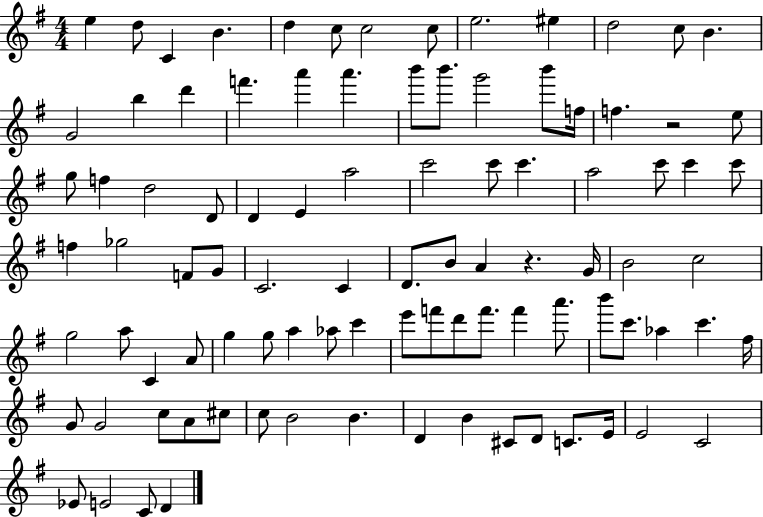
{
  \clef treble
  \numericTimeSignature
  \time 4/4
  \key g \major
  e''4 d''8 c'4 b'4. | d''4 c''8 c''2 c''8 | e''2. eis''4 | d''2 c''8 b'4. | \break g'2 b''4 d'''4 | f'''4. a'''4 a'''4. | b'''8 b'''8. g'''2 b'''8 f''16 | f''4. r2 e''8 | \break g''8 f''4 d''2 d'8 | d'4 e'4 a''2 | c'''2 c'''8 c'''4. | a''2 c'''8 c'''4 c'''8 | \break f''4 ges''2 f'8 g'8 | c'2. c'4 | d'8. b'8 a'4 r4. g'16 | b'2 c''2 | \break g''2 a''8 c'4 a'8 | g''4 g''8 a''4 aes''8 c'''4 | e'''8 f'''8 d'''8 f'''8. f'''4 a'''8. | b'''8 c'''8. aes''4 c'''4. fis''16 | \break g'8 g'2 c''8 a'8 cis''8 | c''8 b'2 b'4. | d'4 b'4 cis'8 d'8 c'8. e'16 | e'2 c'2 | \break ees'8 e'2 c'8 d'4 | \bar "|."
}